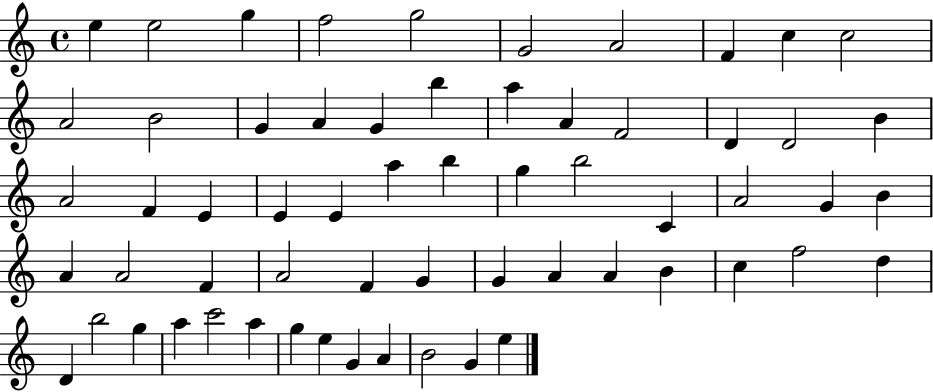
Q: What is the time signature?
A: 4/4